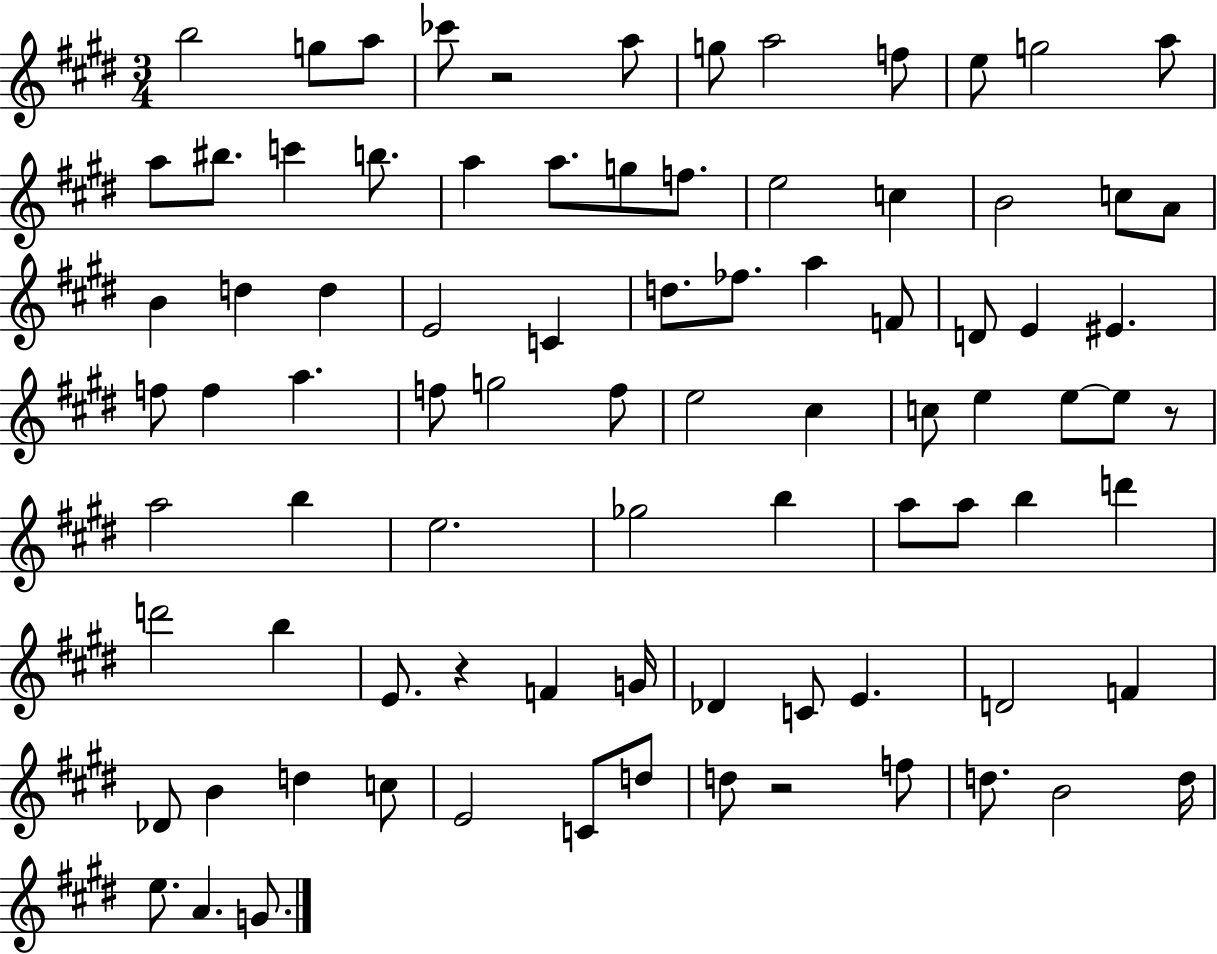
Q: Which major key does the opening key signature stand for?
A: E major